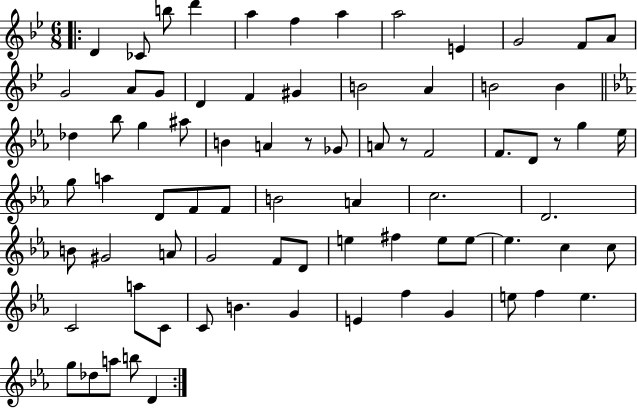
{
  \clef treble
  \numericTimeSignature
  \time 6/8
  \key bes \major
  \repeat volta 2 { \bar ".|:" d'4 ces'8 b''8 d'''4 | a''4 f''4 a''4 | a''2 e'4 | g'2 f'8 a'8 | \break g'2 a'8 g'8 | d'4 f'4 gis'4 | b'2 a'4 | b'2 b'4 | \break \bar "||" \break \key ees \major des''4 bes''8 g''4 ais''8 | b'4 a'4 r8 ges'8 | a'8 r8 f'2 | f'8. d'8 r8 g''4 ees''16 | \break g''8 a''4 d'8 f'8 f'8 | b'2 a'4 | c''2. | d'2. | \break b'8 gis'2 a'8 | g'2 f'8 d'8 | e''4 fis''4 e''8 e''8~ | e''4. c''4 c''8 | \break c'2 a''8 c'8 | c'8 b'4. g'4 | e'4 f''4 g'4 | e''8 f''4 e''4. | \break g''8 des''8 a''8 b''8 d'4 | }
}